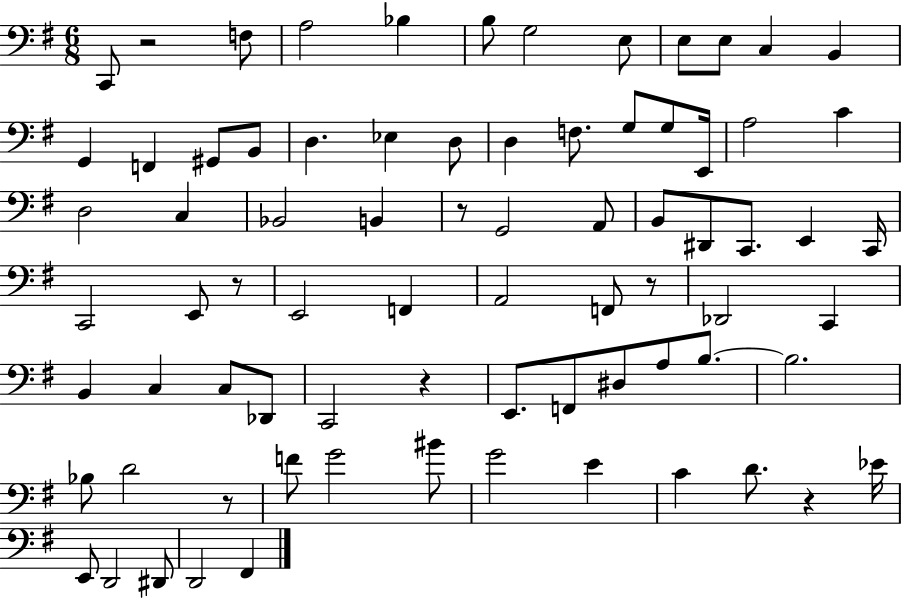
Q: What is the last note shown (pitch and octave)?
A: F#2